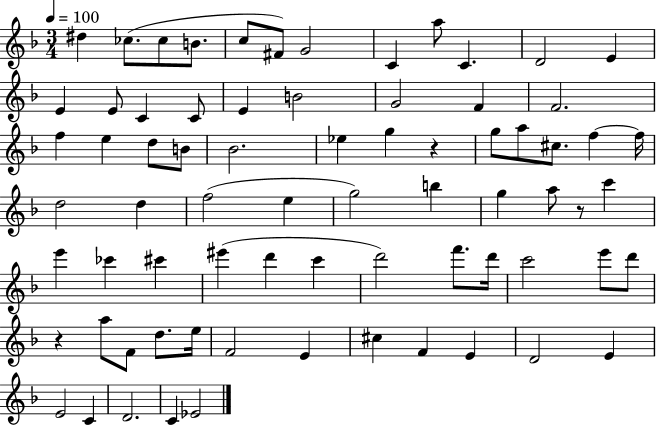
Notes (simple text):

D#5/q Cb5/e. Cb5/e B4/e. C5/e F#4/e G4/h C4/q A5/e C4/q. D4/h E4/q E4/q E4/e C4/q C4/e E4/q B4/h G4/h F4/q F4/h. F5/q E5/q D5/e B4/e Bb4/h. Eb5/q G5/q R/q G5/e A5/e C#5/e. F5/q F5/s D5/h D5/q F5/h E5/q G5/h B5/q G5/q A5/e R/e C6/q E6/q Cb6/q C#6/q E#6/q D6/q C6/q D6/h F6/e. D6/s C6/h E6/e D6/e R/q A5/e F4/e D5/e. E5/s F4/h E4/q C#5/q F4/q E4/q D4/h E4/q E4/h C4/q D4/h. C4/q Eb4/h